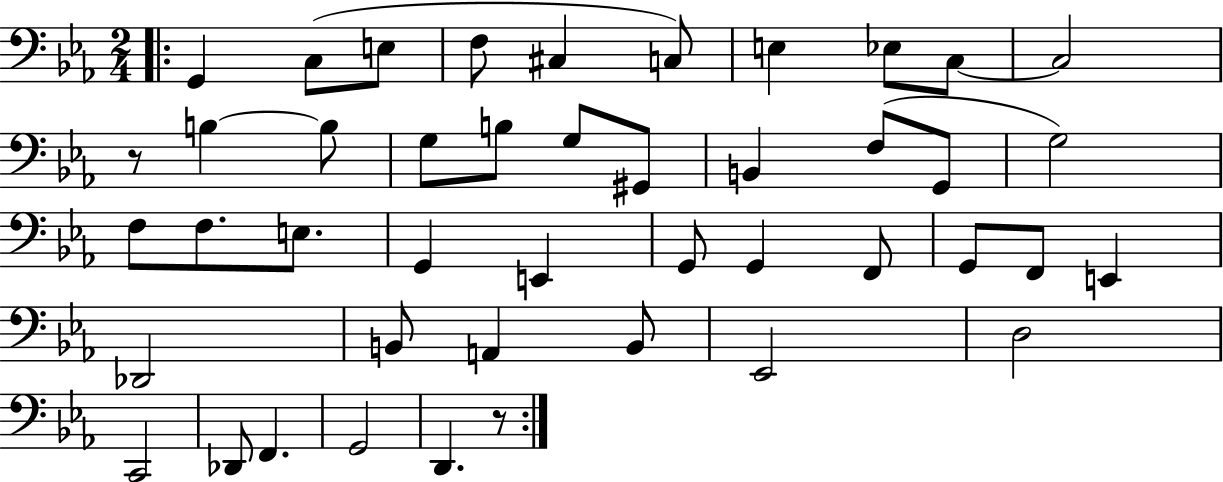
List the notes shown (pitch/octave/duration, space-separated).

G2/q C3/e E3/e F3/e C#3/q C3/e E3/q Eb3/e C3/e C3/h R/e B3/q B3/e G3/e B3/e G3/e G#2/e B2/q F3/e G2/e G3/h F3/e F3/e. E3/e. G2/q E2/q G2/e G2/q F2/e G2/e F2/e E2/q Db2/h B2/e A2/q B2/e Eb2/h D3/h C2/h Db2/e F2/q. G2/h D2/q. R/e